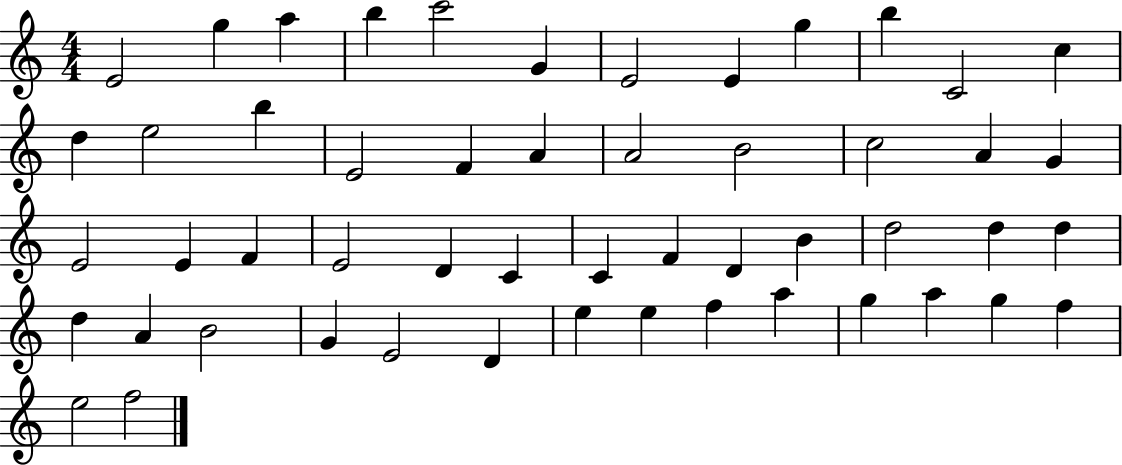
E4/h G5/q A5/q B5/q C6/h G4/q E4/h E4/q G5/q B5/q C4/h C5/q D5/q E5/h B5/q E4/h F4/q A4/q A4/h B4/h C5/h A4/q G4/q E4/h E4/q F4/q E4/h D4/q C4/q C4/q F4/q D4/q B4/q D5/h D5/q D5/q D5/q A4/q B4/h G4/q E4/h D4/q E5/q E5/q F5/q A5/q G5/q A5/q G5/q F5/q E5/h F5/h